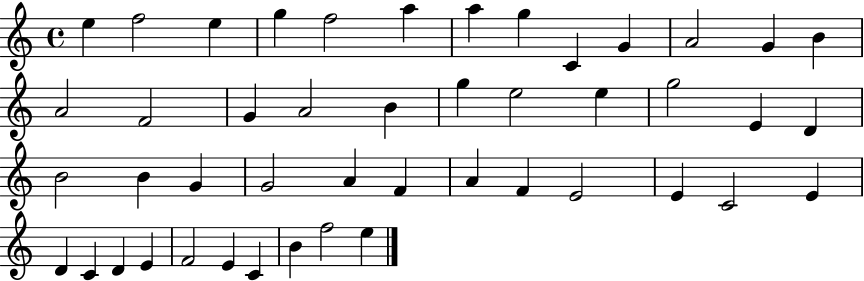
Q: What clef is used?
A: treble